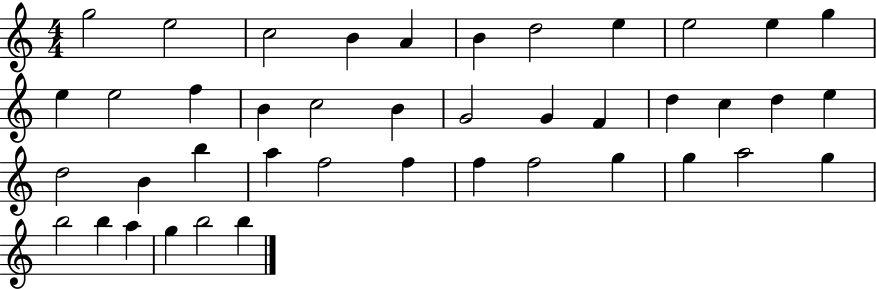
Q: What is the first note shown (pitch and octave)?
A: G5